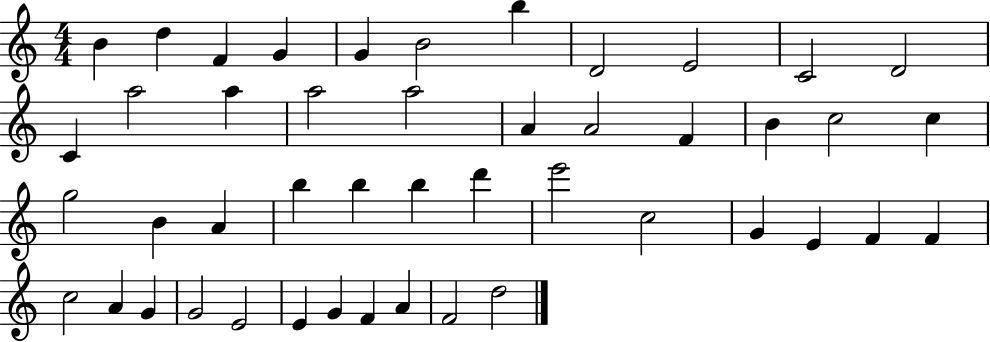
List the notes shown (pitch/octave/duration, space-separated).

B4/q D5/q F4/q G4/q G4/q B4/h B5/q D4/h E4/h C4/h D4/h C4/q A5/h A5/q A5/h A5/h A4/q A4/h F4/q B4/q C5/h C5/q G5/h B4/q A4/q B5/q B5/q B5/q D6/q E6/h C5/h G4/q E4/q F4/q F4/q C5/h A4/q G4/q G4/h E4/h E4/q G4/q F4/q A4/q F4/h D5/h